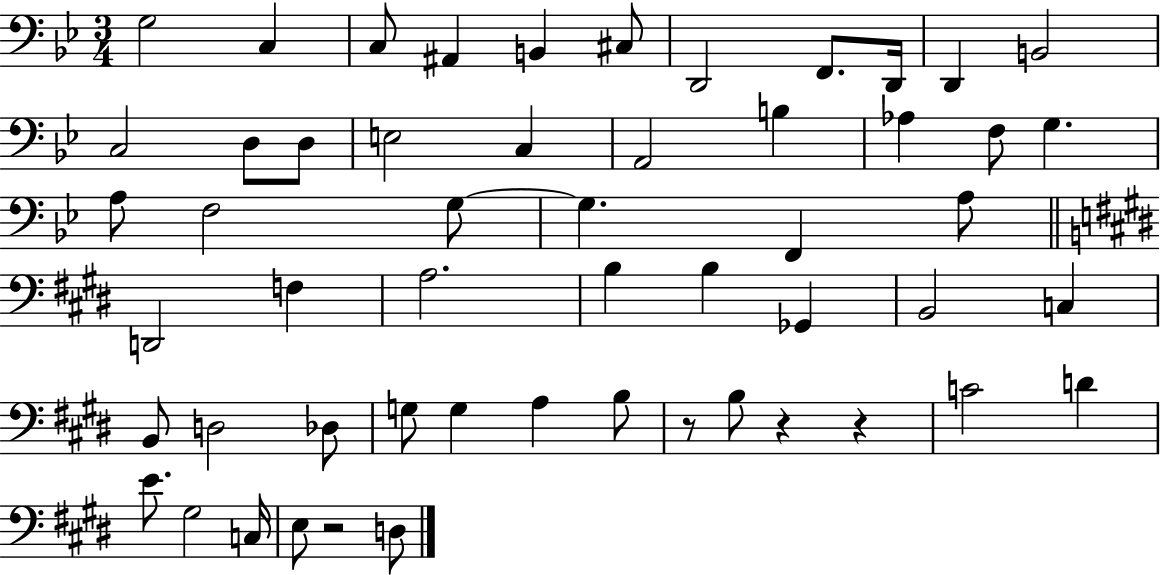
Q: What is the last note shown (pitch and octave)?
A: D3